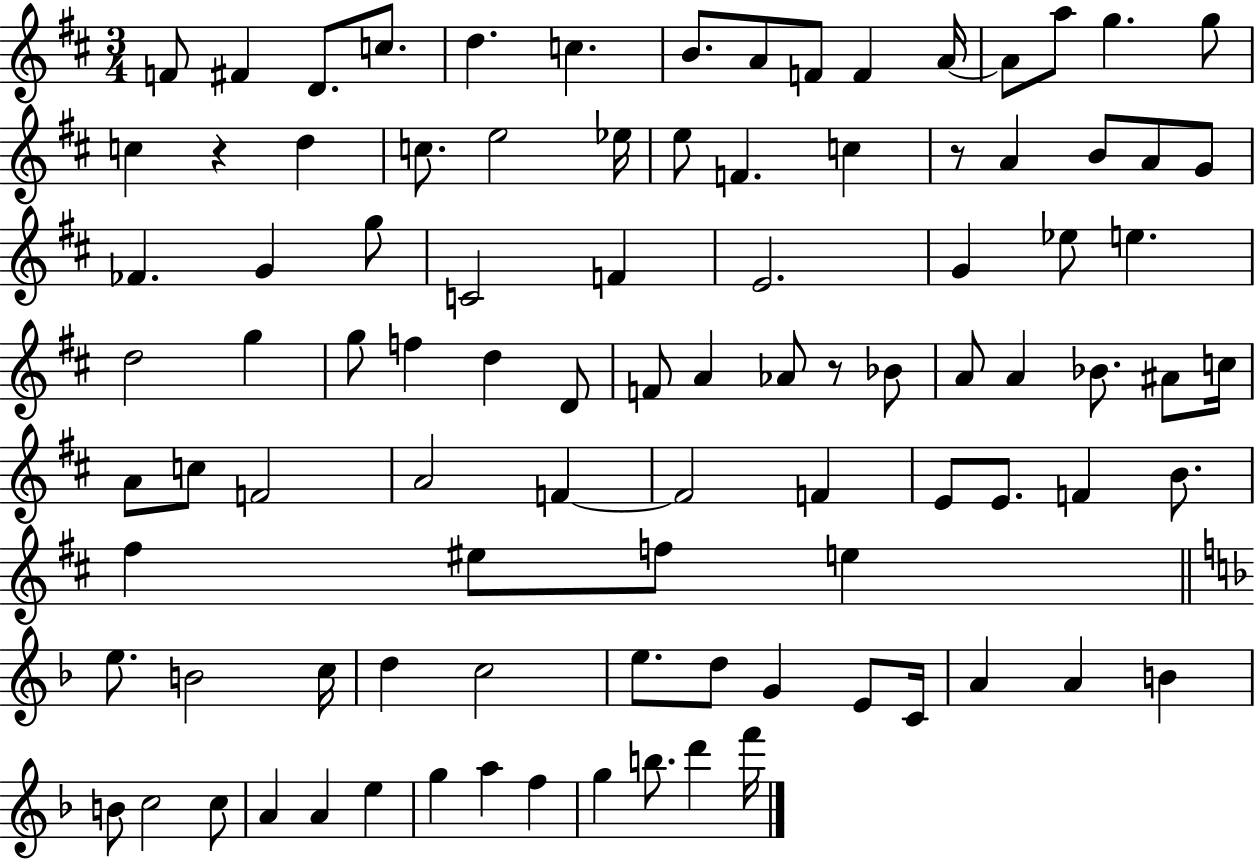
{
  \clef treble
  \numericTimeSignature
  \time 3/4
  \key d \major
  f'8 fis'4 d'8. c''8. | d''4. c''4. | b'8. a'8 f'8 f'4 a'16~ | a'8 a''8 g''4. g''8 | \break c''4 r4 d''4 | c''8. e''2 ees''16 | e''8 f'4. c''4 | r8 a'4 b'8 a'8 g'8 | \break fes'4. g'4 g''8 | c'2 f'4 | e'2. | g'4 ees''8 e''4. | \break d''2 g''4 | g''8 f''4 d''4 d'8 | f'8 a'4 aes'8 r8 bes'8 | a'8 a'4 bes'8. ais'8 c''16 | \break a'8 c''8 f'2 | a'2 f'4~ | f'2 f'4 | e'8 e'8. f'4 b'8. | \break fis''4 eis''8 f''8 e''4 | \bar "||" \break \key f \major e''8. b'2 c''16 | d''4 c''2 | e''8. d''8 g'4 e'8 c'16 | a'4 a'4 b'4 | \break b'8 c''2 c''8 | a'4 a'4 e''4 | g''4 a''4 f''4 | g''4 b''8. d'''4 f'''16 | \break \bar "|."
}